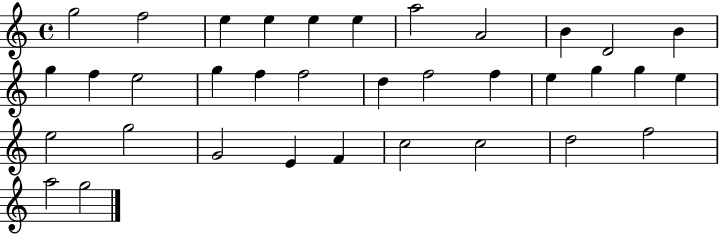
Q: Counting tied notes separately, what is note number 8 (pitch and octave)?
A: A4